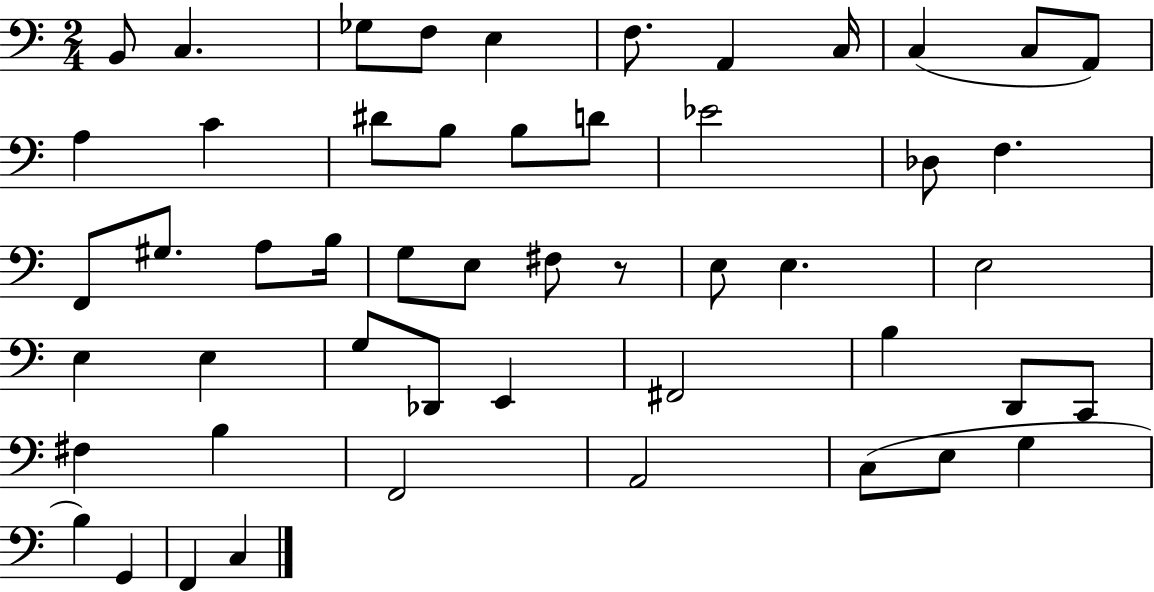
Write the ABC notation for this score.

X:1
T:
M:2/4
L:1/8
K:C clef=bass
B,, C,3 | _G, F, E,2 | F,3/2 A,,2 C,/2 | (C,2 C, A,,) |
A,2 C2 | ^D B, B, =D | _E4 | _D, F,3 |
F,, ^G,3/2 A, B,/2 | G, E, ^F, z | E, E,3 | E,4 |
E,2 E,2 | G, _D,, E,,2 | ^F,,4 | B,2 D,, C,, |
^F,2 B,2 | F,,4 | A,,4 | (C, E, G,2 |
B,2) G,,2 | F,,2 C,2 |]